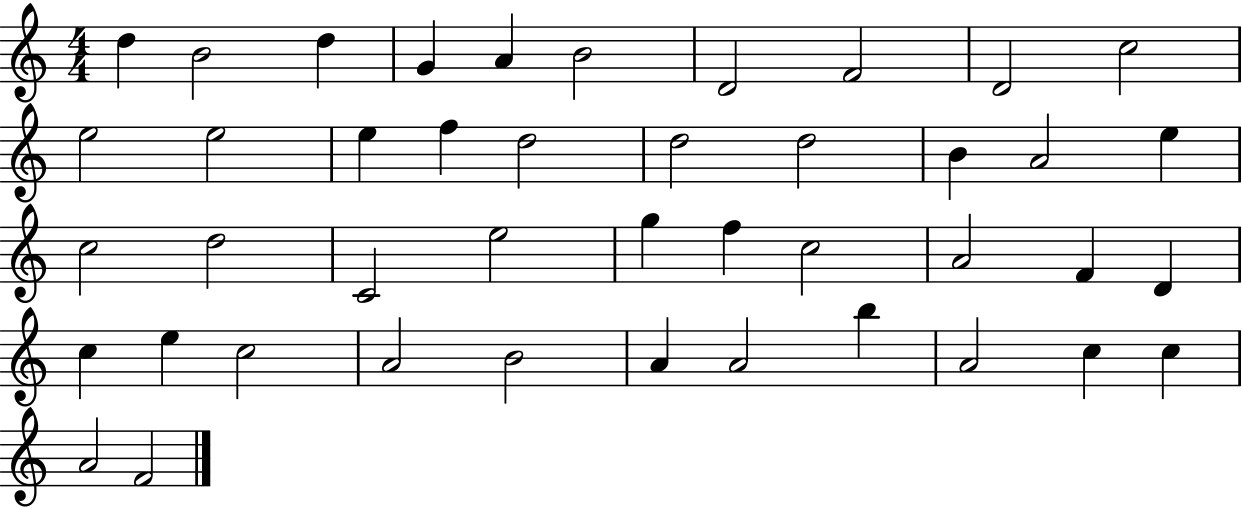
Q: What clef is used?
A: treble